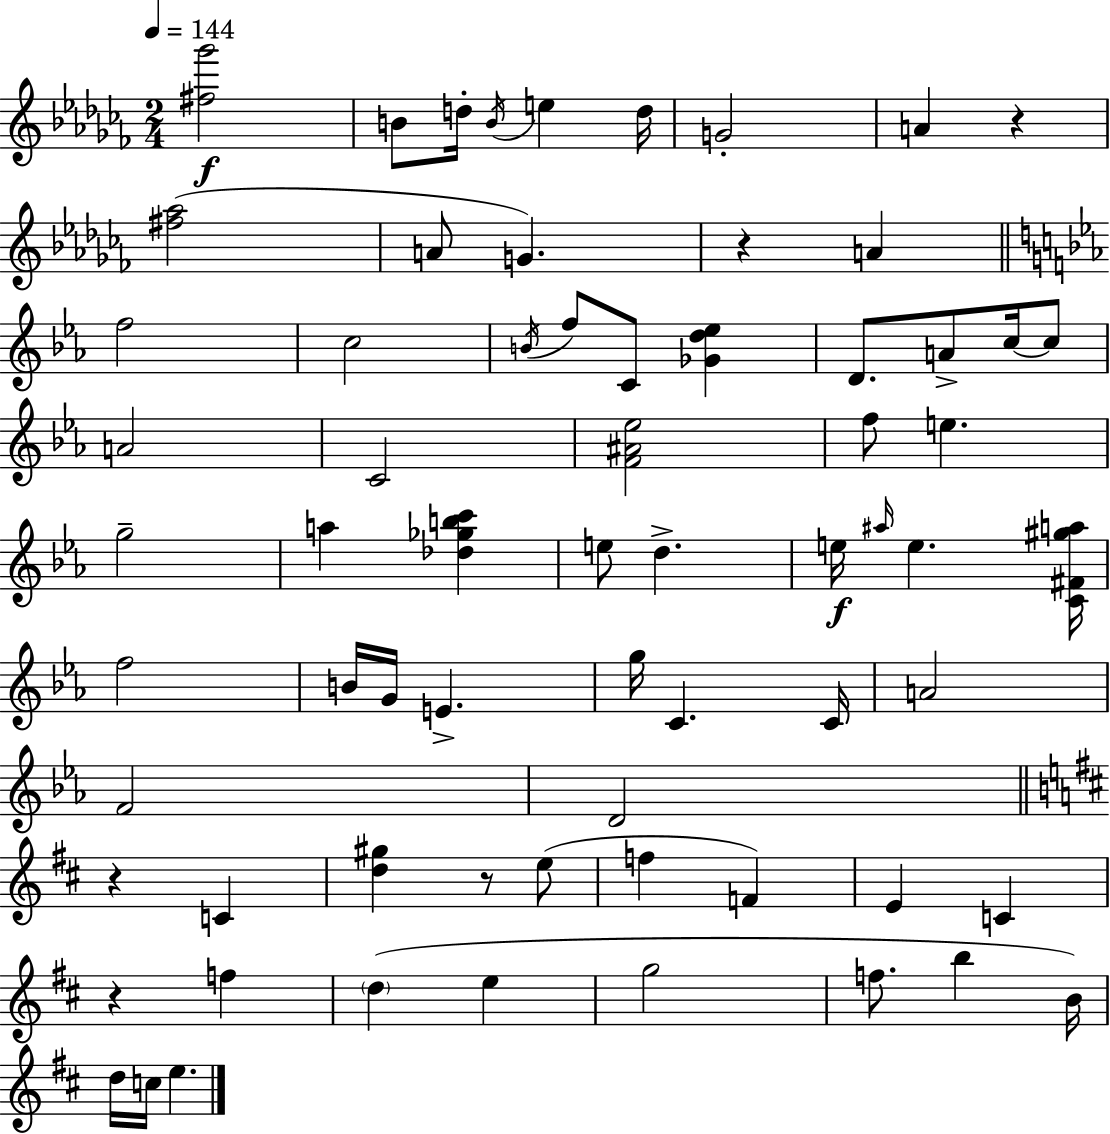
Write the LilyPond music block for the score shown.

{
  \clef treble
  \numericTimeSignature
  \time 2/4
  \key aes \minor
  \tempo 4 = 144
  <fis'' ges'''>2\f | b'8 d''16-. \acciaccatura { b'16 } e''4 d''16 | g'2-. | a'4 r4 | \break <fis'' aes''>2( | a'8 g'4.) | r4 a'4 | \bar "||" \break \key ees \major f''2 | c''2 | \acciaccatura { b'16 } f''8 c'8 <ges' d'' ees''>4 | d'8. a'8-> c''16~ c''8 | \break a'2 | c'2 | <f' ais' ees''>2 | f''8 e''4. | \break g''2-- | a''4 <des'' ges'' b'' c'''>4 | e''8 d''4.-> | e''16\f \grace { ais''16 } e''4. <c' fis' gis'' a''>16 | \break f''2 | b'16 g'16 e'4.-> | g''16 c'4. c'16 | a'2 | \break f'2 | d'2 | \bar "||" \break \key d \major r4 c'4 | <d'' gis''>4 r8 e''8( | f''4 f'4) | e'4 c'4 | \break r4 f''4 | \parenthesize d''4( e''4 | g''2 | f''8. b''4 b'16) | \break d''16 c''16 e''4. | \bar "|."
}